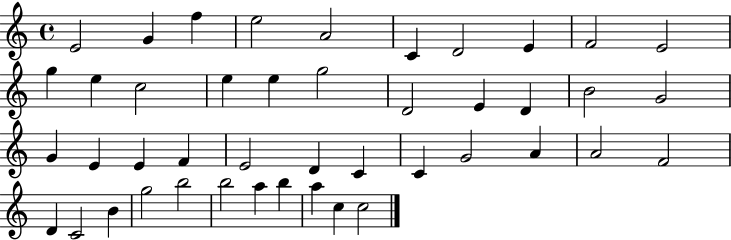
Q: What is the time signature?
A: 4/4